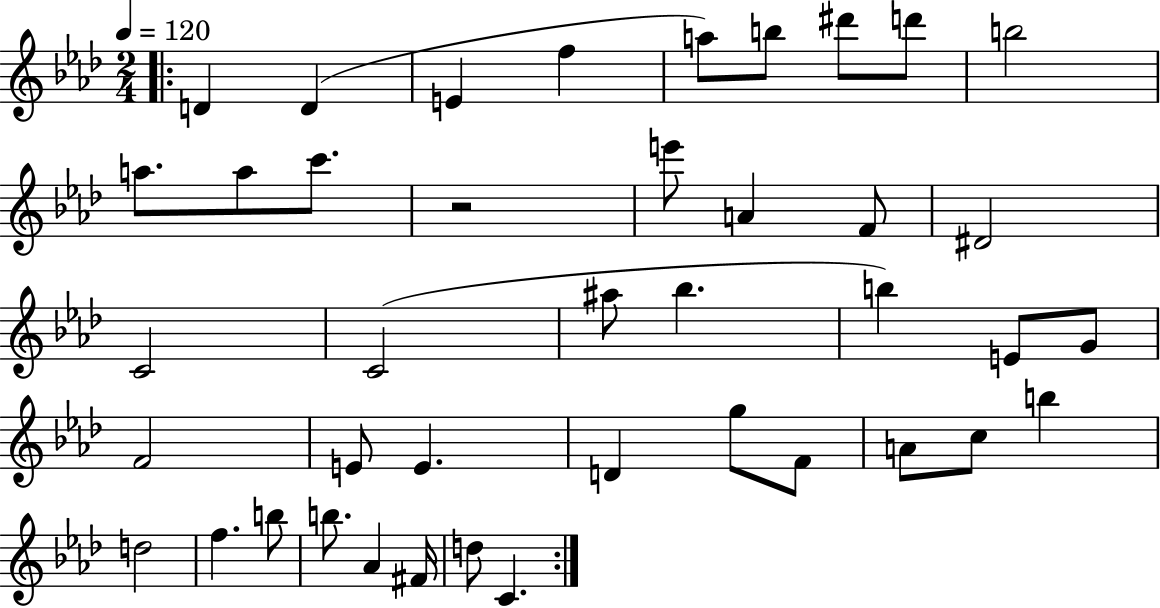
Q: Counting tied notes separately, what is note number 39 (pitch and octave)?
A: D5